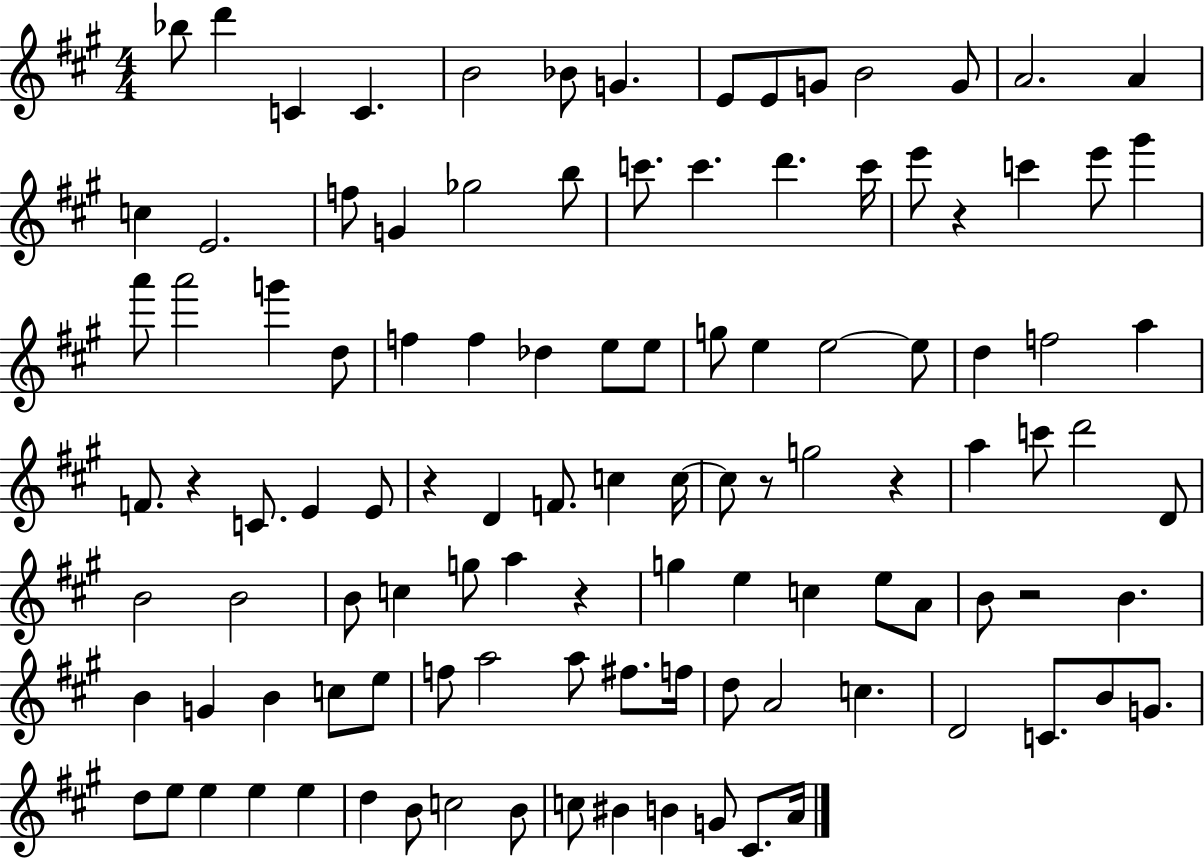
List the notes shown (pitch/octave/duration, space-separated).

Bb5/e D6/q C4/q C4/q. B4/h Bb4/e G4/q. E4/e E4/e G4/e B4/h G4/e A4/h. A4/q C5/q E4/h. F5/e G4/q Gb5/h B5/e C6/e. C6/q. D6/q. C6/s E6/e R/q C6/q E6/e G#6/q A6/e A6/h G6/q D5/e F5/q F5/q Db5/q E5/e E5/e G5/e E5/q E5/h E5/e D5/q F5/h A5/q F4/e. R/q C4/e. E4/q E4/e R/q D4/q F4/e. C5/q C5/s C5/e R/e G5/h R/q A5/q C6/e D6/h D4/e B4/h B4/h B4/e C5/q G5/e A5/q R/q G5/q E5/q C5/q E5/e A4/e B4/e R/h B4/q. B4/q G4/q B4/q C5/e E5/e F5/e A5/h A5/e F#5/e. F5/s D5/e A4/h C5/q. D4/h C4/e. B4/e G4/e. D5/e E5/e E5/q E5/q E5/q D5/q B4/e C5/h B4/e C5/e B#4/q B4/q G4/e C#4/e. A4/s